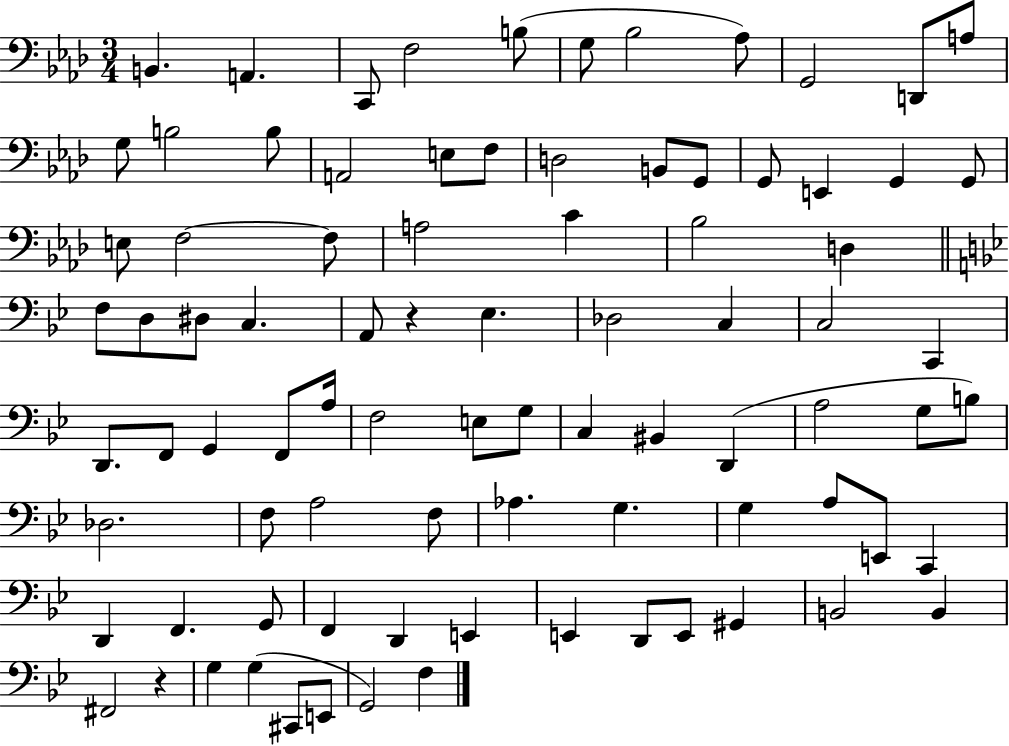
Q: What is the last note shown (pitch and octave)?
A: F3